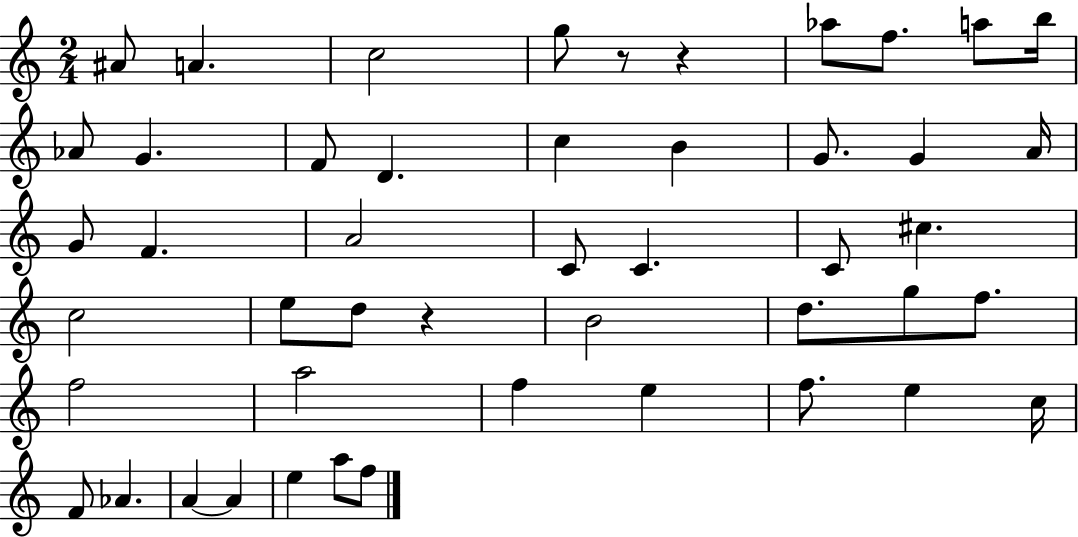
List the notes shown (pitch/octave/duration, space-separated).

A#4/e A4/q. C5/h G5/e R/e R/q Ab5/e F5/e. A5/e B5/s Ab4/e G4/q. F4/e D4/q. C5/q B4/q G4/e. G4/q A4/s G4/e F4/q. A4/h C4/e C4/q. C4/e C#5/q. C5/h E5/e D5/e R/q B4/h D5/e. G5/e F5/e. F5/h A5/h F5/q E5/q F5/e. E5/q C5/s F4/e Ab4/q. A4/q A4/q E5/q A5/e F5/e